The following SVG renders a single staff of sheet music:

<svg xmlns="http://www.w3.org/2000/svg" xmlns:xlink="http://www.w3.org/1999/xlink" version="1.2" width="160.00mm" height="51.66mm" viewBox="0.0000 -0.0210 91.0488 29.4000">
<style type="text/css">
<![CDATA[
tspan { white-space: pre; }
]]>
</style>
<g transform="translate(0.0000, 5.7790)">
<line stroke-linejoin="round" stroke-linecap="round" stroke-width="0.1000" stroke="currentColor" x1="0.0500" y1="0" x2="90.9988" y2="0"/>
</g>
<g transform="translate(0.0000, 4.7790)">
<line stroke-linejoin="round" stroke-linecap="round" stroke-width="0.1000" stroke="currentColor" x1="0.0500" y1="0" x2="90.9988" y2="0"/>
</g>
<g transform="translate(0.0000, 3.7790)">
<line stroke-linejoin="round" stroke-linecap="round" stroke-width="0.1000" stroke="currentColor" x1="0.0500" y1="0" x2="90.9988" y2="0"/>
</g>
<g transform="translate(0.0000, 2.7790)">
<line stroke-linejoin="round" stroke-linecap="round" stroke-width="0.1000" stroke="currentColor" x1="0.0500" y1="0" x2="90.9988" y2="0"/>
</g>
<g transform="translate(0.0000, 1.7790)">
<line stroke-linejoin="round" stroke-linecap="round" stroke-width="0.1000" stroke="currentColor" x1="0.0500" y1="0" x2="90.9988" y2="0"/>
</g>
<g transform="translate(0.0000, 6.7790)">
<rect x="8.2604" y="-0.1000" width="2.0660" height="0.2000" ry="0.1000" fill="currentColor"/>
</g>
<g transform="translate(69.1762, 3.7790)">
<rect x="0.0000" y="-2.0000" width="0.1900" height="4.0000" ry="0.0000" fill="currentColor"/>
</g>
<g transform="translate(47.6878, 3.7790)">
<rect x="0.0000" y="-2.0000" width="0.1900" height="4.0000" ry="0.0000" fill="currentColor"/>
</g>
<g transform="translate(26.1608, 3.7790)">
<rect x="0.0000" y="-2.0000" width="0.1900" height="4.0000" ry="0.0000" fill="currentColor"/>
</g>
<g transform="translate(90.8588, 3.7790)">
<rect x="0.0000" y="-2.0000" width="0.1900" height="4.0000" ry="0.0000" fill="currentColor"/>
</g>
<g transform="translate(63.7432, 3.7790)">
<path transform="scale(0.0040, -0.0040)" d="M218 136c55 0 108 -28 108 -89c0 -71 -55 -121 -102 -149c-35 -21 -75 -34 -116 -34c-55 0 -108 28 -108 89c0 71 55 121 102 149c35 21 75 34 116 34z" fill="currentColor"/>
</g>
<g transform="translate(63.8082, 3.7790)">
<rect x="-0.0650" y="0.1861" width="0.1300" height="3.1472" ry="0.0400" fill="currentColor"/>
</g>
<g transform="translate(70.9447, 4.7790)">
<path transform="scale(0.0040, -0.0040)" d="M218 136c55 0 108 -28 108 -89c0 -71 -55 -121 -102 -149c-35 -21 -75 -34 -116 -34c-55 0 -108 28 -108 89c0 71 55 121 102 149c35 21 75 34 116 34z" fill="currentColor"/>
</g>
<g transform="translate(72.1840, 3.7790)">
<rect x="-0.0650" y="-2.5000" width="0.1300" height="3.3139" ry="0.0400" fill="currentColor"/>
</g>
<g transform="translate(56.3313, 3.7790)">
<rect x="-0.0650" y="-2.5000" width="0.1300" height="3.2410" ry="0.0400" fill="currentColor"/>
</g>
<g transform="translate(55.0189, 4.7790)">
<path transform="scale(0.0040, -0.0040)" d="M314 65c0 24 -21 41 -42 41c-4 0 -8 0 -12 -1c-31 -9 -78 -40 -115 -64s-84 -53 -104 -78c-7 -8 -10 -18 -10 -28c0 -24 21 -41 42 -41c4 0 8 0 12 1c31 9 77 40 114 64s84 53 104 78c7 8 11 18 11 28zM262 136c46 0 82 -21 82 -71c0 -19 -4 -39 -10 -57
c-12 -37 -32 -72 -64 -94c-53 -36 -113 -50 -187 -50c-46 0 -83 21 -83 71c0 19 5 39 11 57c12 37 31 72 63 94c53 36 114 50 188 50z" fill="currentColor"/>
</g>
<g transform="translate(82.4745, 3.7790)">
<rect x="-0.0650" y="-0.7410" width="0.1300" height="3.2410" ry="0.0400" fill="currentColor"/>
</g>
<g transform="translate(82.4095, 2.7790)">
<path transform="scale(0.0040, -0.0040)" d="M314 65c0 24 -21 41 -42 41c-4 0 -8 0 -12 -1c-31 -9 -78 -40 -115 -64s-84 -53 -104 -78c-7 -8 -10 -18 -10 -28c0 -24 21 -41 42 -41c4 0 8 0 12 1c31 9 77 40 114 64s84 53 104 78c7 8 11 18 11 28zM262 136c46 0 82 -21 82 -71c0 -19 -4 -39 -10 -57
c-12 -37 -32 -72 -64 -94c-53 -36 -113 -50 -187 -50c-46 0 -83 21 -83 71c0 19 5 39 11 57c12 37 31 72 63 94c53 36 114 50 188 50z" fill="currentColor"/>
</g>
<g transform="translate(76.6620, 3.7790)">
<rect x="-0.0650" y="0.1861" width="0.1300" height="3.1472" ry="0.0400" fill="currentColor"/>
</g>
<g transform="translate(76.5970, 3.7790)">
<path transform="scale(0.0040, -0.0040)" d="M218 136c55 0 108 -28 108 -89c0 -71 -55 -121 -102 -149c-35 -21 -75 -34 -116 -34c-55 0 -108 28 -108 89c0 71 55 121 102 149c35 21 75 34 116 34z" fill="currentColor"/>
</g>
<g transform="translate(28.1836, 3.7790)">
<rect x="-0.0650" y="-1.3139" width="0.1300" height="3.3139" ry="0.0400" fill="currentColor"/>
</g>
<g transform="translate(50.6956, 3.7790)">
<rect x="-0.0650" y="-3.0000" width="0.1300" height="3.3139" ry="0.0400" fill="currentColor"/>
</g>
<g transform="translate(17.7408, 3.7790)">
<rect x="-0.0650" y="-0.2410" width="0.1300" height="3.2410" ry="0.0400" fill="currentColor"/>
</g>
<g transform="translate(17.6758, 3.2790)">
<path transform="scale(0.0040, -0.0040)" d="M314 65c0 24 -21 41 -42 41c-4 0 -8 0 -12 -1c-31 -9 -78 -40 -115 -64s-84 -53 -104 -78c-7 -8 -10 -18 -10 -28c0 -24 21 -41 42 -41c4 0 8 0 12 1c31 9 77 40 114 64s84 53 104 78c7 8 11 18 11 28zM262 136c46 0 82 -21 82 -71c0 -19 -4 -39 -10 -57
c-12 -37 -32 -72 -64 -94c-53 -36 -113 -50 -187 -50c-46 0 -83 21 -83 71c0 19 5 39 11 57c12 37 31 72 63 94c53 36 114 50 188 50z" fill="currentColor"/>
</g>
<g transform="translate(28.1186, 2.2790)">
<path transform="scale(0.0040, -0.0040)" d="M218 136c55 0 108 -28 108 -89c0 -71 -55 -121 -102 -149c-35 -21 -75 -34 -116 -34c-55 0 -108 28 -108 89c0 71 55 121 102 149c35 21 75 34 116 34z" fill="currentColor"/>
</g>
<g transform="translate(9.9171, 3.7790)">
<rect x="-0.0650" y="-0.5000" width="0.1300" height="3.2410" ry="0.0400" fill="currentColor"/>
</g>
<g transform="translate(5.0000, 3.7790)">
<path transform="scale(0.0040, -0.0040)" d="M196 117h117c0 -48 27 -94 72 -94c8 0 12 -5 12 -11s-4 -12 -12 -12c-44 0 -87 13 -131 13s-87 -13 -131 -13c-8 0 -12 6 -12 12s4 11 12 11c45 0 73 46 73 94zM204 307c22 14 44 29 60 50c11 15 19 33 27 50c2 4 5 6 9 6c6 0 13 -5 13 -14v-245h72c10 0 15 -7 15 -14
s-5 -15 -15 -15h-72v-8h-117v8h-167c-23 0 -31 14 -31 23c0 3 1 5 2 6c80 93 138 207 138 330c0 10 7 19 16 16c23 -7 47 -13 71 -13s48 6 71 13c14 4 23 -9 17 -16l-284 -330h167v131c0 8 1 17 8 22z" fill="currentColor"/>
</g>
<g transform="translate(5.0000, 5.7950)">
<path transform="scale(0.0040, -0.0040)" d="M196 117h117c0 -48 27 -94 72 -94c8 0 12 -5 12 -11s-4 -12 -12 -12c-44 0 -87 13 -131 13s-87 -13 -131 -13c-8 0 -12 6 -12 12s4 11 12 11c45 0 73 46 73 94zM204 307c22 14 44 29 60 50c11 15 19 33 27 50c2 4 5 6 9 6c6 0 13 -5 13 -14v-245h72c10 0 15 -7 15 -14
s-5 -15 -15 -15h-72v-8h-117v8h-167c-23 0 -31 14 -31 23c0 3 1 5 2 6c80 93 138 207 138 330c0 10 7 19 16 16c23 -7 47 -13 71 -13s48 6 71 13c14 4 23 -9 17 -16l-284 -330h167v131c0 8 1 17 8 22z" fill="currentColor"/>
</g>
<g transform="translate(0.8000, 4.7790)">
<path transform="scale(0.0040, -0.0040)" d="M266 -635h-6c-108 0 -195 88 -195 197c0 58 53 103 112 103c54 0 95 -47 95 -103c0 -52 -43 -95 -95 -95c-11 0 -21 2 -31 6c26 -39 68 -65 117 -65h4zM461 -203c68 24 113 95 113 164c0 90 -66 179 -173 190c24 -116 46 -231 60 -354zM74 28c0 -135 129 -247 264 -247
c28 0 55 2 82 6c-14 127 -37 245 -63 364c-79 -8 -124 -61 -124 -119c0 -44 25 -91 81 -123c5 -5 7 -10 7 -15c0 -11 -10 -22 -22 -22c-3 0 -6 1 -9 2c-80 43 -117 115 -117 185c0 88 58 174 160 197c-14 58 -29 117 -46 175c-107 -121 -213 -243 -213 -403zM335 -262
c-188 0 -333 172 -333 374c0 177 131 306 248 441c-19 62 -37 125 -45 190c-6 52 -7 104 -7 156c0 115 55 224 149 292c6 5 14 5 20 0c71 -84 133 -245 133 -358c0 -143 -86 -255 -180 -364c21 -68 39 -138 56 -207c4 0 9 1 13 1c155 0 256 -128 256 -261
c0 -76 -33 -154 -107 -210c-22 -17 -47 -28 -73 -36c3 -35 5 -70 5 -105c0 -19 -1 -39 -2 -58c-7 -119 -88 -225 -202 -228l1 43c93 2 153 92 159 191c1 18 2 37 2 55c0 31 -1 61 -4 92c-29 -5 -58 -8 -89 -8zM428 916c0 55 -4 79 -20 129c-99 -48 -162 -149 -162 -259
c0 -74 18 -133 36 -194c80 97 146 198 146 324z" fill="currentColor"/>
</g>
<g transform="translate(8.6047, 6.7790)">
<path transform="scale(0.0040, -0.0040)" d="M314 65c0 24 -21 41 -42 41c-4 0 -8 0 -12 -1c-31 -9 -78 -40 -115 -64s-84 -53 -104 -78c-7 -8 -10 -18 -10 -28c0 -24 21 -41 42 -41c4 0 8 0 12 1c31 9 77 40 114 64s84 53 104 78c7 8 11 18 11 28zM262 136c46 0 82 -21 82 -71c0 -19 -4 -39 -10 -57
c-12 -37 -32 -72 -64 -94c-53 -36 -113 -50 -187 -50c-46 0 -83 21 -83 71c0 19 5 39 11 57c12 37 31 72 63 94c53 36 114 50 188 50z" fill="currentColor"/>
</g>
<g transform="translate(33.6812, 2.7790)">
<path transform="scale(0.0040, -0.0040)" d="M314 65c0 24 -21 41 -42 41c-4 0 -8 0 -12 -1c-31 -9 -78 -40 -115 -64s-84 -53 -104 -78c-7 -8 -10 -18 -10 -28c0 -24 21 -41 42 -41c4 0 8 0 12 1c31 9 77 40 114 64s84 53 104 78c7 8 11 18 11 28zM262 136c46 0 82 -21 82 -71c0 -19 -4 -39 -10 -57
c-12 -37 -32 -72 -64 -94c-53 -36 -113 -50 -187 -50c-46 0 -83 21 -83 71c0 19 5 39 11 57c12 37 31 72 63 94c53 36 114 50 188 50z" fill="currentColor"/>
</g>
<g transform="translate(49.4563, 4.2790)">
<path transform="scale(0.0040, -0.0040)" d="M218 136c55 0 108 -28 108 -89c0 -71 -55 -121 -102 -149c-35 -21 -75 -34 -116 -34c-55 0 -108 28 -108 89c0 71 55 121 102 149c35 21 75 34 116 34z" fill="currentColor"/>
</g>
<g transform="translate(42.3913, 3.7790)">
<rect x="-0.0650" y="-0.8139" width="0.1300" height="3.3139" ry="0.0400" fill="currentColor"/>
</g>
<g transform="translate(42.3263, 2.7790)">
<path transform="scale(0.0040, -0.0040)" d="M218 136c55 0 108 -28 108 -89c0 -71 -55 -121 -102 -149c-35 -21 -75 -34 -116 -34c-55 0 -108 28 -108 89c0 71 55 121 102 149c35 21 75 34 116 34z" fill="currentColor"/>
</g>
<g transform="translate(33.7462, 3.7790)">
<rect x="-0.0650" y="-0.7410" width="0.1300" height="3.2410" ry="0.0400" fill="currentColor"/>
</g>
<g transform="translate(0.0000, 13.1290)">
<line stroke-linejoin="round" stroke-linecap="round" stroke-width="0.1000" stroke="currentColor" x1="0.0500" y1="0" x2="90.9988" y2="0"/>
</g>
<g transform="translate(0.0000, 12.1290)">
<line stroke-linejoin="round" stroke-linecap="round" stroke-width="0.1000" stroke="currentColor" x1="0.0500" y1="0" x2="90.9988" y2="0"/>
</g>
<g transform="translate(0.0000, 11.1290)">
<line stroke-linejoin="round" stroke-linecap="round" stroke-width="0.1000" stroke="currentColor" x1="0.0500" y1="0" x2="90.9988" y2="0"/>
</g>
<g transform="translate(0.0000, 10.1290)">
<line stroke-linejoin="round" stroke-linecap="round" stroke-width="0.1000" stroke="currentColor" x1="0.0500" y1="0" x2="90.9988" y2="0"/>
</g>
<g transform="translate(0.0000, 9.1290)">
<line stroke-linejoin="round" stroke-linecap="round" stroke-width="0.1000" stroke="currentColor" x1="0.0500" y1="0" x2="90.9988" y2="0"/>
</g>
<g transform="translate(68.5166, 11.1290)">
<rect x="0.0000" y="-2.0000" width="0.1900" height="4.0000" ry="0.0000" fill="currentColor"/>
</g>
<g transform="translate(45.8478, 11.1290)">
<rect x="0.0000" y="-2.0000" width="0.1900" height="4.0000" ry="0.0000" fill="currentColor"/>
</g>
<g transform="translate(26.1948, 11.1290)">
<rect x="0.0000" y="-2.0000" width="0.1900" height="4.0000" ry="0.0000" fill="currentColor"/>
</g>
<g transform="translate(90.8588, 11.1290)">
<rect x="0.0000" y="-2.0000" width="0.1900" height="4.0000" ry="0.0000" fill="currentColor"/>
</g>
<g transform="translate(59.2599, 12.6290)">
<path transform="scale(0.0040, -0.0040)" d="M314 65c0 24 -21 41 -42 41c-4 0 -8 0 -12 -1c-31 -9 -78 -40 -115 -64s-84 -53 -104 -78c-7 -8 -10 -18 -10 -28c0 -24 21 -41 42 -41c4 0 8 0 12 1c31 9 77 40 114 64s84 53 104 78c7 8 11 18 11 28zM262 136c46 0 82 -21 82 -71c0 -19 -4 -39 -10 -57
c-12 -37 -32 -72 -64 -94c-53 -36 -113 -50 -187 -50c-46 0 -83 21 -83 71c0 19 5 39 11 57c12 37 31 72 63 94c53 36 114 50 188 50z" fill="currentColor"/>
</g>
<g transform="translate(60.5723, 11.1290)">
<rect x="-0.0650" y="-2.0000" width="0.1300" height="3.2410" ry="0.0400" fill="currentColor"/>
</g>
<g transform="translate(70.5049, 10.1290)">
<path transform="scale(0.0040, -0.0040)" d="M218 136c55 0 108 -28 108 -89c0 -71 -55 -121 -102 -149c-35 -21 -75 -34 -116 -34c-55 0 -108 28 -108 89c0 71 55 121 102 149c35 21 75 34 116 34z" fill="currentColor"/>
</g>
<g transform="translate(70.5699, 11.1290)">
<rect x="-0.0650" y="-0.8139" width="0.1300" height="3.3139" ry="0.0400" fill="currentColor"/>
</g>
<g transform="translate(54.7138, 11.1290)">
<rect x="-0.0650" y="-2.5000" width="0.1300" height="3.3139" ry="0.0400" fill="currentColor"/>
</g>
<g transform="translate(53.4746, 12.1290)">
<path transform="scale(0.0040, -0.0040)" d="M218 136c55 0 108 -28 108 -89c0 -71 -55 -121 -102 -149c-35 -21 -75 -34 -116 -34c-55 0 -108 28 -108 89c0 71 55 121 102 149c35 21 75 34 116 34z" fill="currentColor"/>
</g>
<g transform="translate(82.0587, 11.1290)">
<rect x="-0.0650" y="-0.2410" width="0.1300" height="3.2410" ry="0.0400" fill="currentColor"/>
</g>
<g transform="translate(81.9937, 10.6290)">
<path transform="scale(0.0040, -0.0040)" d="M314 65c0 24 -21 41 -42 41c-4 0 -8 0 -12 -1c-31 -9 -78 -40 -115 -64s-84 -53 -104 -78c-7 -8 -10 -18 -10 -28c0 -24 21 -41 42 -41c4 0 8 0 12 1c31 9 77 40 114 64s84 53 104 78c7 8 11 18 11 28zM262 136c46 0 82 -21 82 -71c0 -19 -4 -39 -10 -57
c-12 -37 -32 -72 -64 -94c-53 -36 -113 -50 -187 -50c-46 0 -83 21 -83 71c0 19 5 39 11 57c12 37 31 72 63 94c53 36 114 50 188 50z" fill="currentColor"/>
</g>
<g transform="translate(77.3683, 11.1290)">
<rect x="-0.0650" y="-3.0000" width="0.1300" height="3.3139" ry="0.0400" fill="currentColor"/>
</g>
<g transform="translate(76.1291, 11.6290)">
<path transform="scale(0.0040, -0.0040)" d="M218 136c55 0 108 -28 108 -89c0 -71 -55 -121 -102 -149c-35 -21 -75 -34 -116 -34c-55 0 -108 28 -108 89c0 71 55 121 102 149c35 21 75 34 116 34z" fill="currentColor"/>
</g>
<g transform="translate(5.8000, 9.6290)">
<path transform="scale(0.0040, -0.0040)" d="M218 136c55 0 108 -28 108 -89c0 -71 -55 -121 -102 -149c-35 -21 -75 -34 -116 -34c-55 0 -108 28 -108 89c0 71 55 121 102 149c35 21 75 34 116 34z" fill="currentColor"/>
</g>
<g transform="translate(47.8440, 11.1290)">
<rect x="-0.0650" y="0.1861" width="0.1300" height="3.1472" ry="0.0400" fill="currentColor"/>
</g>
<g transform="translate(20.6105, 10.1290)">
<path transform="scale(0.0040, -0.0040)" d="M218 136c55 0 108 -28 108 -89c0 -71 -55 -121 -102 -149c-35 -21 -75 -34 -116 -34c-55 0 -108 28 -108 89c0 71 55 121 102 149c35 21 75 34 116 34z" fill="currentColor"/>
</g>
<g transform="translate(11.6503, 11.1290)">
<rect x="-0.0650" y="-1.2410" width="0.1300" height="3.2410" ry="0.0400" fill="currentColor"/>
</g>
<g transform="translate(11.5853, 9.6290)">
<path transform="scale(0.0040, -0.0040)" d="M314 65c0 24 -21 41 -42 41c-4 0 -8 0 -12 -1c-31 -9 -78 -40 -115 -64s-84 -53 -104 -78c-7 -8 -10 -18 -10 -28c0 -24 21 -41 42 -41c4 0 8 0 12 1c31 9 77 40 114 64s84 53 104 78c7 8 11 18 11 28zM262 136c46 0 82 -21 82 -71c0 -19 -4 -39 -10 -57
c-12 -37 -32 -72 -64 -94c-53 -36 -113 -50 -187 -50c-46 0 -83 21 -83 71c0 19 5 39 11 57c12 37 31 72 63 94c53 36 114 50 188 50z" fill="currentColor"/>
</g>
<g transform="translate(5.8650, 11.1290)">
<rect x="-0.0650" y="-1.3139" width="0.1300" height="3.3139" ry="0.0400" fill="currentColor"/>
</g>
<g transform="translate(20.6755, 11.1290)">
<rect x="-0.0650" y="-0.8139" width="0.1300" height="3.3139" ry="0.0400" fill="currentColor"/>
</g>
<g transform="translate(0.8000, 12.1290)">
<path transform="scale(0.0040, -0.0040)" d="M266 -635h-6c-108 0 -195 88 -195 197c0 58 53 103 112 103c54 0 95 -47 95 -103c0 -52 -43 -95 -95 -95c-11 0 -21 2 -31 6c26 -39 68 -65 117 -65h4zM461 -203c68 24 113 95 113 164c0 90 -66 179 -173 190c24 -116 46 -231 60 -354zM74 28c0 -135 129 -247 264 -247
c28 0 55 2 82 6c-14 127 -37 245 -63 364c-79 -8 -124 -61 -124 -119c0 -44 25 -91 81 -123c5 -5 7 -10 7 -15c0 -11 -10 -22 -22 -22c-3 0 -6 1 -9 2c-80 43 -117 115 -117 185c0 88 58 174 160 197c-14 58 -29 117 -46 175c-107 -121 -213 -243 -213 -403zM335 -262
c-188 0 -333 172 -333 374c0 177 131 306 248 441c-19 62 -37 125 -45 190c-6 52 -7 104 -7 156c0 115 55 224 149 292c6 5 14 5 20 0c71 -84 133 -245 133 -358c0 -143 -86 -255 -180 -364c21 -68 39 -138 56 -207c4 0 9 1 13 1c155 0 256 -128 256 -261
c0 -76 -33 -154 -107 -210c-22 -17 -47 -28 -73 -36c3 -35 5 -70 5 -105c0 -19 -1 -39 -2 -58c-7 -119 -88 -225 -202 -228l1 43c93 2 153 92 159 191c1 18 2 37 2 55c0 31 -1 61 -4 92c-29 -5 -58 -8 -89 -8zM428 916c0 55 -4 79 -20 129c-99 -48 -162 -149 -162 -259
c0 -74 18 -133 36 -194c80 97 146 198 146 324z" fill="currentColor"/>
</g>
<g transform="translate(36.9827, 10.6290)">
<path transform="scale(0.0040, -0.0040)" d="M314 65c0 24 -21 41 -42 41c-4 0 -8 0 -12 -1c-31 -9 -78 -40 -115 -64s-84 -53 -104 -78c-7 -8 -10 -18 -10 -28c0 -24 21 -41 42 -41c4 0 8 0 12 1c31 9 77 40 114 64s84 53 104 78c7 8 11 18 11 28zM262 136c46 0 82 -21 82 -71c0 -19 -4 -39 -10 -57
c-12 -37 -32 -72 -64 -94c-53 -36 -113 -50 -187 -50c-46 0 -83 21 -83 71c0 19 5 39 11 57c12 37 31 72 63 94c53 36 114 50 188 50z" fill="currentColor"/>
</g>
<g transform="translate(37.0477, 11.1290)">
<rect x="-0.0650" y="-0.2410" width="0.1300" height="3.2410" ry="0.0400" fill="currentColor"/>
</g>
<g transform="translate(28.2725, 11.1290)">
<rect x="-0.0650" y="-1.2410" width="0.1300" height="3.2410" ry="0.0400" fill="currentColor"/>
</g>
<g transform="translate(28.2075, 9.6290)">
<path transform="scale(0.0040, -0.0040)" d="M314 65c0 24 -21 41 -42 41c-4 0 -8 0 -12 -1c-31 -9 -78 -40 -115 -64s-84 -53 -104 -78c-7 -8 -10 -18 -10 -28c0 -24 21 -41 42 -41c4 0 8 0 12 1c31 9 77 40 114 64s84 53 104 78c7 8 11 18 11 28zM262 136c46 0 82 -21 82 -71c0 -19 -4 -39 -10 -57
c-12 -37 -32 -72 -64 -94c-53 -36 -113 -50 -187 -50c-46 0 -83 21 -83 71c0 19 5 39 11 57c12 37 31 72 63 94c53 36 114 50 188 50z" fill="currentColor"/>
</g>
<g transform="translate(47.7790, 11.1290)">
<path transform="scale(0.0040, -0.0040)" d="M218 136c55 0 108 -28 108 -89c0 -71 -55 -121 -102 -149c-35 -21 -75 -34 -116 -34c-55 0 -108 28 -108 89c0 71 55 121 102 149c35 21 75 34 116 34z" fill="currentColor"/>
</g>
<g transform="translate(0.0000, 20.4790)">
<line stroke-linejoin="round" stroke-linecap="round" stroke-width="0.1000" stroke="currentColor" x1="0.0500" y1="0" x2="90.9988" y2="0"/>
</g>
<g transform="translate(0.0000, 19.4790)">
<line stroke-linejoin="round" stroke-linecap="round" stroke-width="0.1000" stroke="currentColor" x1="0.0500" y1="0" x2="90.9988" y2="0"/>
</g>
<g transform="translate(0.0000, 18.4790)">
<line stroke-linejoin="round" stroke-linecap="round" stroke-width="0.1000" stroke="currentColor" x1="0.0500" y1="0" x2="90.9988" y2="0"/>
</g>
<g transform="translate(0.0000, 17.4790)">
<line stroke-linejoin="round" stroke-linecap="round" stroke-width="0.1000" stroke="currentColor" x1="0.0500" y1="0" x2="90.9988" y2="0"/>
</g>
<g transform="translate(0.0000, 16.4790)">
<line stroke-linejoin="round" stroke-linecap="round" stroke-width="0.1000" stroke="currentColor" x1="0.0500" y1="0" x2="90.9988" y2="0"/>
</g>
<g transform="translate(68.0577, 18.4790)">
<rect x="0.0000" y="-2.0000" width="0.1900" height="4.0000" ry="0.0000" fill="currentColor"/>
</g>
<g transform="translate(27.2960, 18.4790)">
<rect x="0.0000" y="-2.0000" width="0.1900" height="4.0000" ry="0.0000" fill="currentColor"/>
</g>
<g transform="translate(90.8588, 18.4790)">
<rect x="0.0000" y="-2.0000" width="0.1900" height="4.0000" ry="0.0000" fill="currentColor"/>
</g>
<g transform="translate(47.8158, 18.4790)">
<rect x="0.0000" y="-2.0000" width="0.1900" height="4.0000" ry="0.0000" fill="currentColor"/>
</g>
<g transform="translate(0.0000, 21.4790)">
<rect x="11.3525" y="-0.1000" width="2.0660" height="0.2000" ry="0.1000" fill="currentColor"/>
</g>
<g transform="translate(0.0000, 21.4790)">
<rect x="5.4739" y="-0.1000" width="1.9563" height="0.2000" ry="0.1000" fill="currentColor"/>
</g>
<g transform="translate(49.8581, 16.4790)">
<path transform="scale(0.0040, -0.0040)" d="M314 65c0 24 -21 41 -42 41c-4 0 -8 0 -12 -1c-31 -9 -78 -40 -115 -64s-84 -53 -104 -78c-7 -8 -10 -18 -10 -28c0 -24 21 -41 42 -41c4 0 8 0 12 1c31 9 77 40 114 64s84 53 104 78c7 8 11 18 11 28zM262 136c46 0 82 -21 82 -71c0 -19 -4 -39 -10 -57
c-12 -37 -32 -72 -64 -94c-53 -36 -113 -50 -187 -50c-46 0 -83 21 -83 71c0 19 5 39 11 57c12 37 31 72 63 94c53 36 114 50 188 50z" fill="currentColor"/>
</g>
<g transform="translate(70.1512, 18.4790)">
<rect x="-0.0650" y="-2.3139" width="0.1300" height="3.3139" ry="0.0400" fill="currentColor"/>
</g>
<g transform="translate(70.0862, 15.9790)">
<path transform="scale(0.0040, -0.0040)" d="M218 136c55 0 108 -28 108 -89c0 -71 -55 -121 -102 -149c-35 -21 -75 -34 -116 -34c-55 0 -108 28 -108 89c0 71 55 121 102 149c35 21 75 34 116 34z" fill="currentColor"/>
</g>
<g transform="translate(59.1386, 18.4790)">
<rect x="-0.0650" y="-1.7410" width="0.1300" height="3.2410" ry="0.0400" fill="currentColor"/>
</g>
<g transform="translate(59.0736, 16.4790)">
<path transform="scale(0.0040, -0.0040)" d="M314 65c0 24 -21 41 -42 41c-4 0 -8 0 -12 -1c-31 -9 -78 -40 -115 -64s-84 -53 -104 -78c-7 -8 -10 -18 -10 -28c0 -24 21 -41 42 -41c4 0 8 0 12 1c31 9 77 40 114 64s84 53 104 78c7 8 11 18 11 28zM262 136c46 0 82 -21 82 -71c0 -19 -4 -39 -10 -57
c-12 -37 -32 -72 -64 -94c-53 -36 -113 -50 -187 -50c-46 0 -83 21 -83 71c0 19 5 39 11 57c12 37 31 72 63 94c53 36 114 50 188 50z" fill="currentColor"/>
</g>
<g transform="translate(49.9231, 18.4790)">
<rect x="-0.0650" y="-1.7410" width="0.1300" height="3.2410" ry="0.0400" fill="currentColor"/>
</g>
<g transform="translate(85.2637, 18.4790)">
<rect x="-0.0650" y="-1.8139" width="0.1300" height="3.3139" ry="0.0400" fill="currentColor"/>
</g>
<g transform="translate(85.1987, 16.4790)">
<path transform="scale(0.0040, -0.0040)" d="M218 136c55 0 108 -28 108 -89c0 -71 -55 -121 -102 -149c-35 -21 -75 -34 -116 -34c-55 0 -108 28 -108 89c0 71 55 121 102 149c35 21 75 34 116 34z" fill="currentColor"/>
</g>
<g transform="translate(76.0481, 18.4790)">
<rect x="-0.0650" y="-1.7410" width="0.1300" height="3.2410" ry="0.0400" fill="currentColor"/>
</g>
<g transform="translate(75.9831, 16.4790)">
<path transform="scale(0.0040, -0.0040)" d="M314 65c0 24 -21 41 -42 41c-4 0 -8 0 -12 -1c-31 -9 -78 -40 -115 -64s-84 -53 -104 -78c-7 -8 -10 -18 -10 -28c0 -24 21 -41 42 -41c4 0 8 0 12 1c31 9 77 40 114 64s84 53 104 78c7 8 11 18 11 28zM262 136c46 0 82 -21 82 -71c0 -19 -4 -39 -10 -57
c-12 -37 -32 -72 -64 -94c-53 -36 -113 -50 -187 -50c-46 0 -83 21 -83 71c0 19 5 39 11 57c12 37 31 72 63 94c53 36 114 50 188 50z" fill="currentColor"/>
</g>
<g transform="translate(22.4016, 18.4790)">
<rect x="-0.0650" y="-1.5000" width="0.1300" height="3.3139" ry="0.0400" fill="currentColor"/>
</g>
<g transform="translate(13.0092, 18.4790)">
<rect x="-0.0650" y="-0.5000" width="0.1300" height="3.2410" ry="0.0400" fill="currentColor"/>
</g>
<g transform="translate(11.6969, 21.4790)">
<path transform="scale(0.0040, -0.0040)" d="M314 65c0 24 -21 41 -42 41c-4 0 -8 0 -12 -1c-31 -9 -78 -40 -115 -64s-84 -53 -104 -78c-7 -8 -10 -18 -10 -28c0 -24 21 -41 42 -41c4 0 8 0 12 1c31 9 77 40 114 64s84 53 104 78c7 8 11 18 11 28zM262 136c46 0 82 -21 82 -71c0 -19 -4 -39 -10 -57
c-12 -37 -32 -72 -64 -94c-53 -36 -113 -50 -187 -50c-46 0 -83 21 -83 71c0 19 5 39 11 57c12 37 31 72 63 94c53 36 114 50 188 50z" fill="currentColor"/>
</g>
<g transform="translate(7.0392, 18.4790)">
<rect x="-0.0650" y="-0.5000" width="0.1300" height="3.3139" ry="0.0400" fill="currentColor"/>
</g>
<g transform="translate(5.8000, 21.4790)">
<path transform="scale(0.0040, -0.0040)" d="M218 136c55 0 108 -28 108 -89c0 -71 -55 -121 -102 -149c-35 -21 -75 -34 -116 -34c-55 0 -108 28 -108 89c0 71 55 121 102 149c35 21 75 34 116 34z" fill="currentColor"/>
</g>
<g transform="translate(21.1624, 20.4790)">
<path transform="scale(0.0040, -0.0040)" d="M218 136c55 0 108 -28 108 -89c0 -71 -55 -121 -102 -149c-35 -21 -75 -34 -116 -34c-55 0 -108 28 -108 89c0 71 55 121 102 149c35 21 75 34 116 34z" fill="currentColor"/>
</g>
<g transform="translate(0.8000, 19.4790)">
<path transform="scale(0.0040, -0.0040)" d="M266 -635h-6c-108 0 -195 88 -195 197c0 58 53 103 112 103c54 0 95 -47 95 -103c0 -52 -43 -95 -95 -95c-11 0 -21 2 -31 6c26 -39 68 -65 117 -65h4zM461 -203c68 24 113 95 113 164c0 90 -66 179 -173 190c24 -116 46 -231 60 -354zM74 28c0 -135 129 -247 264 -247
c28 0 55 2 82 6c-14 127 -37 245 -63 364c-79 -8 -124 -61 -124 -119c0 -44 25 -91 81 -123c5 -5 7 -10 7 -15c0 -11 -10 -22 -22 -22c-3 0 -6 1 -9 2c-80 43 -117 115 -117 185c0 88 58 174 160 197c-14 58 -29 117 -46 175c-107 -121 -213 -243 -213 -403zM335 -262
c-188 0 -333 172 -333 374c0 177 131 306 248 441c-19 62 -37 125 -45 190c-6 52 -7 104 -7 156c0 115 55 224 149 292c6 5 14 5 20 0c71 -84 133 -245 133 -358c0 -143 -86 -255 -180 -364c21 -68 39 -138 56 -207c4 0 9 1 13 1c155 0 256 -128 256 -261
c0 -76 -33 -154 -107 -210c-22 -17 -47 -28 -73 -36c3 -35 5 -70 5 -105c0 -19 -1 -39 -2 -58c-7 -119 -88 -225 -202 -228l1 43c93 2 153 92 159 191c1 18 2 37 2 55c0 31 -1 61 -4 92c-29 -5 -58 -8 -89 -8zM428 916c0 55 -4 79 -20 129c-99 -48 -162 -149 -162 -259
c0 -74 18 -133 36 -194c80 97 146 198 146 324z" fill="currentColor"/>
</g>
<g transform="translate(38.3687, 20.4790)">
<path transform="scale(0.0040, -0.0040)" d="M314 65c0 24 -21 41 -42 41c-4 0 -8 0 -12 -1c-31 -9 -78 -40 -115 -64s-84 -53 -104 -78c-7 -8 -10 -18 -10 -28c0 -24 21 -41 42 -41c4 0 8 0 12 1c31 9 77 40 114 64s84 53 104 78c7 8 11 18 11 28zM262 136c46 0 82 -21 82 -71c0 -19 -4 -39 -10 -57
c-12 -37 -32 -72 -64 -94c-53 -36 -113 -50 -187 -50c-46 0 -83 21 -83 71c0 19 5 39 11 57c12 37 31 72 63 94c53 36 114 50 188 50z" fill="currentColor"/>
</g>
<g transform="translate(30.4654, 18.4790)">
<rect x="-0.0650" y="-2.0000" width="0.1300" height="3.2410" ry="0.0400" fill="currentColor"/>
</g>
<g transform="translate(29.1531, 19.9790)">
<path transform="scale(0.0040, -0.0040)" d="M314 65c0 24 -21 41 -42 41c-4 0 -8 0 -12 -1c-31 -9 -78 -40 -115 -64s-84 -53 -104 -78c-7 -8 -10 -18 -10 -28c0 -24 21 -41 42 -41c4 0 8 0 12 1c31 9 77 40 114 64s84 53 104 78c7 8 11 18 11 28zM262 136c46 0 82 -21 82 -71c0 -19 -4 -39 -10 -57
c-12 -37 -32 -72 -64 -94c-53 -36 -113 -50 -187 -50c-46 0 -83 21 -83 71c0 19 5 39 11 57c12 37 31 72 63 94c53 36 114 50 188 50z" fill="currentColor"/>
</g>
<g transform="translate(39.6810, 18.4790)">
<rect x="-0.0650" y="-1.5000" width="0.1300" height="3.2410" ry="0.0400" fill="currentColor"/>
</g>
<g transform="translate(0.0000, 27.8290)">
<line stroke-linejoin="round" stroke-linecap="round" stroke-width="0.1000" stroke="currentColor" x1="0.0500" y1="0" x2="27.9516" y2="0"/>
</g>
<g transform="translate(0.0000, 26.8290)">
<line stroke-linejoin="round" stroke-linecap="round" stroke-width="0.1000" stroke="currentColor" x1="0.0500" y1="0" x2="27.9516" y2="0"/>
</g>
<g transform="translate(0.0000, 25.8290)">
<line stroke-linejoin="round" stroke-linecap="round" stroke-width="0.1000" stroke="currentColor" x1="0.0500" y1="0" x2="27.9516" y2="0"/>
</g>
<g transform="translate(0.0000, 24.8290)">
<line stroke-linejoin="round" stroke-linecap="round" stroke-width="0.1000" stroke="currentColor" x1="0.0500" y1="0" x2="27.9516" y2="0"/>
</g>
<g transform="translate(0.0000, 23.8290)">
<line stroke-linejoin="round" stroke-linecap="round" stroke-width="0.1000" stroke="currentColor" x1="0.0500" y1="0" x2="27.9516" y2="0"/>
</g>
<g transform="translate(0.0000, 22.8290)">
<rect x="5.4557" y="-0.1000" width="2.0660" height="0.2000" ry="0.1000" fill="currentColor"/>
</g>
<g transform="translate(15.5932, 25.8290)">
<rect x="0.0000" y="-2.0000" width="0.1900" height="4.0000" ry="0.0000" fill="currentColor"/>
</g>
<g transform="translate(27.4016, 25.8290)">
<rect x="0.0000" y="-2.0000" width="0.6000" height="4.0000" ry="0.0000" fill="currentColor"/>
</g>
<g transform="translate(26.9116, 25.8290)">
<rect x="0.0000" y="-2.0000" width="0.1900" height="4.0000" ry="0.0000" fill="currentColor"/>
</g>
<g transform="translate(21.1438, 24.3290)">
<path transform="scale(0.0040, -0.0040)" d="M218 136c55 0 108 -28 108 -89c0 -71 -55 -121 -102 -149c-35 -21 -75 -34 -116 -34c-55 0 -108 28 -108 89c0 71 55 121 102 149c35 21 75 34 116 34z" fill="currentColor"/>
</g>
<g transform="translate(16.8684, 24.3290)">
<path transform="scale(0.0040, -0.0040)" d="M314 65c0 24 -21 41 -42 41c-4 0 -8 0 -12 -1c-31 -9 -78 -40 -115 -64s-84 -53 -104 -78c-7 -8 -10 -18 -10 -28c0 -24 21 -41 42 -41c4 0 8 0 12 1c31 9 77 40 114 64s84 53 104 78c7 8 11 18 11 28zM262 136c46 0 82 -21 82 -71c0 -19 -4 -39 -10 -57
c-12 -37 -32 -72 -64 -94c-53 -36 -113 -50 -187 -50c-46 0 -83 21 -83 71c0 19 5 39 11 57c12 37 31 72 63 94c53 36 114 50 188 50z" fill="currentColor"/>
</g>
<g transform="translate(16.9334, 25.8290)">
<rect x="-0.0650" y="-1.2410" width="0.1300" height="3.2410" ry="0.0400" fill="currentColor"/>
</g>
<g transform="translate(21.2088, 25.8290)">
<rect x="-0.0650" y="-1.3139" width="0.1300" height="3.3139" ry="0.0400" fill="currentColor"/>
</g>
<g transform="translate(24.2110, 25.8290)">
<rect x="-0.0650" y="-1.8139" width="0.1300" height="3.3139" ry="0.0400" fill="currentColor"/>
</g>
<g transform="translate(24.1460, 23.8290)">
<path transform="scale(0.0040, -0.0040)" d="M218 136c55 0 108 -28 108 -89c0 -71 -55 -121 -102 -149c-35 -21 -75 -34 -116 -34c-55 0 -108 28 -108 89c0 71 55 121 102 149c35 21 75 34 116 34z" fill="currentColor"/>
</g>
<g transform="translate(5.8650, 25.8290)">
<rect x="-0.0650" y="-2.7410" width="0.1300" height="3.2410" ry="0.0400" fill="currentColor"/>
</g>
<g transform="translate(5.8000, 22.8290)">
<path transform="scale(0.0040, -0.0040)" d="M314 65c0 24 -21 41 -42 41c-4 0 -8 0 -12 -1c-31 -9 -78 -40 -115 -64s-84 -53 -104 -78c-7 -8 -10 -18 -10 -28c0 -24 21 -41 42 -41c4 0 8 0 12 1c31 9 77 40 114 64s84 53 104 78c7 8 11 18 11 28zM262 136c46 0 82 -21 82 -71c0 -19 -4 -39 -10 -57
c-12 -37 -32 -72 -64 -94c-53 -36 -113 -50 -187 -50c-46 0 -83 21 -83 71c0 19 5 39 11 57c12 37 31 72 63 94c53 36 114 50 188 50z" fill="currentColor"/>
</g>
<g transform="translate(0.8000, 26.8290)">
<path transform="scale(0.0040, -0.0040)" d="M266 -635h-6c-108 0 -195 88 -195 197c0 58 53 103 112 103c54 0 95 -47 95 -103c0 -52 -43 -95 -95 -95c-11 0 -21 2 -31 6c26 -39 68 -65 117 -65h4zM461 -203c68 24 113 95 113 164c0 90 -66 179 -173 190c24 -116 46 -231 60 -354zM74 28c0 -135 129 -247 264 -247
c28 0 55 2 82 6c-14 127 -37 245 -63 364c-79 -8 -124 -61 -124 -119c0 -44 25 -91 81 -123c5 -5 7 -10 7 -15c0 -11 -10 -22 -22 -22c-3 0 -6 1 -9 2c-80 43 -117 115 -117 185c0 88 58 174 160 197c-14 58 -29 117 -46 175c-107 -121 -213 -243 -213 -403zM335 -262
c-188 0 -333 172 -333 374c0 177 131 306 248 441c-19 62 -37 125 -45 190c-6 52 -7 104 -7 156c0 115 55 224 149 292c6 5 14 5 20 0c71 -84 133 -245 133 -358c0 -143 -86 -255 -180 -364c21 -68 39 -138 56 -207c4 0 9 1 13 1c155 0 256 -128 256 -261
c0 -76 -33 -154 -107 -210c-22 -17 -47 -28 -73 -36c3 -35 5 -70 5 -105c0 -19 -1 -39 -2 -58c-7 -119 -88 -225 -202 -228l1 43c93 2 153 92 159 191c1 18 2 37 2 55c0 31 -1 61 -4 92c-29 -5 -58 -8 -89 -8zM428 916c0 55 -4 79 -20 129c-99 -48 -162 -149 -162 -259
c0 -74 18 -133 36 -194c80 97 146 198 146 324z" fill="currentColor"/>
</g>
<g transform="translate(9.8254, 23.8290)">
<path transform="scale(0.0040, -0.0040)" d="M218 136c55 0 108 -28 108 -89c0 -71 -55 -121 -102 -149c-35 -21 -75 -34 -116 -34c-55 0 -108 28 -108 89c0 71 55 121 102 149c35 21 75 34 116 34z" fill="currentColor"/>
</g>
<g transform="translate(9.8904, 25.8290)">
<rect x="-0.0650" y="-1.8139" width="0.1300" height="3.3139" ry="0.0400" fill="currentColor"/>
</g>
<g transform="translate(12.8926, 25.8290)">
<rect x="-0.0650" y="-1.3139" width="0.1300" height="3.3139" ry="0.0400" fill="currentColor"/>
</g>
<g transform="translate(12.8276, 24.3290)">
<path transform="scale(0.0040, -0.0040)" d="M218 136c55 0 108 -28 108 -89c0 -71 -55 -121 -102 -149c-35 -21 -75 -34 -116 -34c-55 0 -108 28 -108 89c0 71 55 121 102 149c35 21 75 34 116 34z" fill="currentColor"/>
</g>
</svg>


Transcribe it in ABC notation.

X:1
T:
M:4/4
L:1/8
K:C
C4 c4 | e2 d4 d2 | A2 G4 B2 | G2 B2 d4 |
e2 e4 d2 | e4 c4 | B2 G2 F4 | d2 A2 c4 |
C2 C4 E2 | F4 E4 | f4 f4 | g2 f4 f2 |
a4 f2 e2 | e4 e2 f2 |]